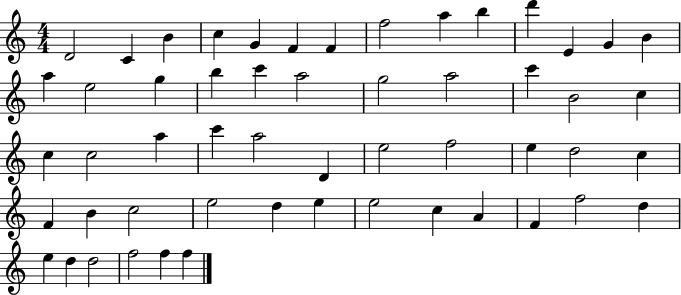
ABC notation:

X:1
T:
M:4/4
L:1/8
K:C
D4 C2 B2 | c2 G2 F2 F2 | f4 a2 b2 | d'2 E2 G2 B2 |
a2 e4 g2 | b2 c'2 a4 | g4 a4 | c'2 B4 c2 |
c2 c4 a2 | c'2 a4 D2 | e4 f4 | e2 d4 c2 |
F2 B2 c4 | e4 d2 e2 | e4 c2 A2 | F2 f4 d2 |
e2 d2 d4 | f4 f2 f2 |]